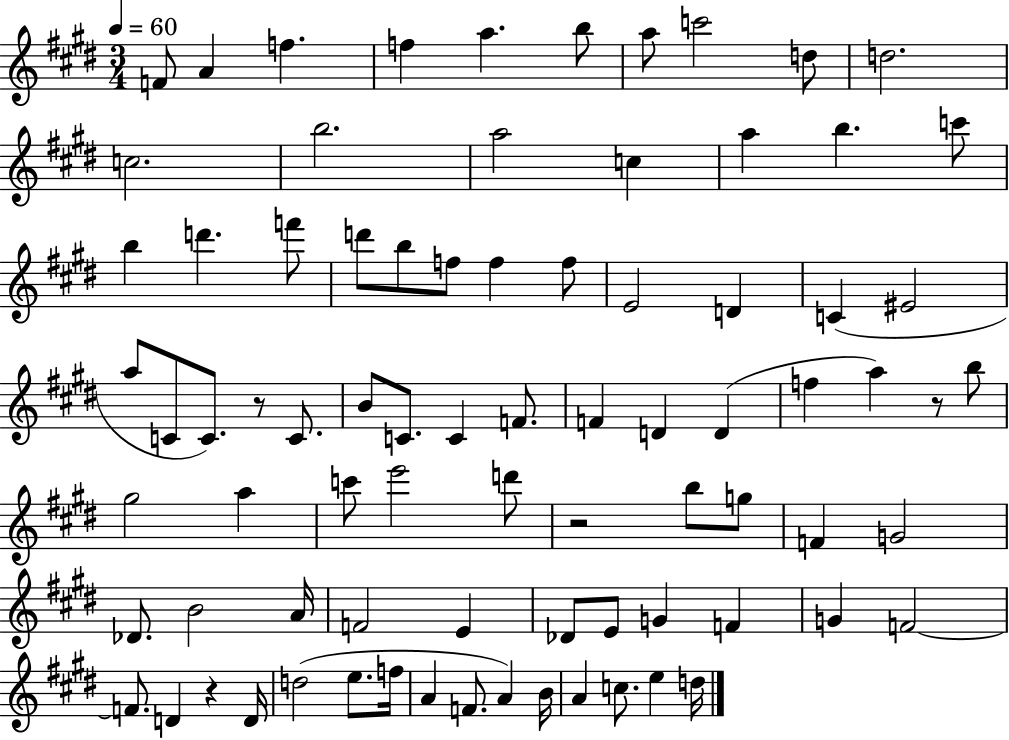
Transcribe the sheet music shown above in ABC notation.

X:1
T:
M:3/4
L:1/8
Q:1/4=60
K:E
=F A2 =f3 | =f2 a3 b | a =c'4 =d | =d6 |
=c6 | b6 | a4 =c2 | a2 b3 =c' |
b2 =d'3 =f' | =d' b =f =f2 =f | E4 =D2 | (=C2 ^E4 |
a =C =C3/2) z =C3/2 | B =C3/2 =C2 =F3/2 | =F2 =D2 (=D2 | =f2 a2) z b |
g4 a2 | =c' e'4 =d' | z4 b =g | =F2 =G4 |
_D3/2 B4 A/2 | =F4 E2 | _D E =G2 =F2 | =G2 =F4- |
=F3/2 =D2 z2 =D/2 | (=d4 e3/2 =f/2 | A2 =F3/2 A2) B/2 | A2 =c3/2 e2 =d/2 |]